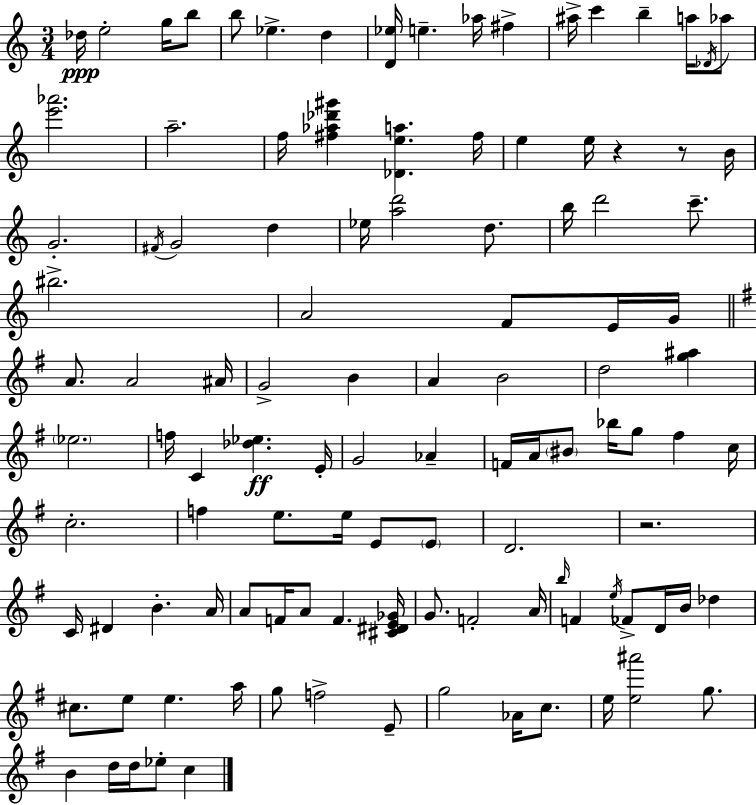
{
  \clef treble
  \numericTimeSignature
  \time 3/4
  \key a \minor
  des''16\ppp e''2-. g''16 b''8 | b''8 ees''4.-> d''4 | <d' ees''>16 e''4.-- aes''16 fis''4-> | ais''16-> c'''4 b''4-- a''16 \acciaccatura { des'16 } aes''8 | \break <e''' aes'''>2. | a''2.-- | f''16 <fis'' aes'' des''' gis'''>4 <des' e'' a''>4. fis''16 | e''4 e''16 r4 r8 b'16 | \break g'2.-. | \acciaccatura { fis'16 } g'2 d''4 | ees''16 <a'' d'''>2 d''8. | b''16 d'''2 c'''8.-- | \break bis''2.-> | a'2 f'8 e'16 g'16 | \bar "||" \break \key e \minor a'8. a'2 ais'16 | g'2-> b'4 | a'4 b'2 | d''2 <g'' ais''>4 | \break \parenthesize ees''2. | f''16 c'4 <des'' ees''>4.\ff e'16-. | g'2 aes'4-- | f'16 a'16 \parenthesize bis'8 bes''16 g''8 fis''4 c''16 | \break c''2.-. | f''4 e''8. e''16 e'8 \parenthesize e'8 | d'2. | r2. | \break c'16 dis'4 b'4.-. a'16 | a'8 f'16 a'8 f'4. <cis' dis' e' ges'>16 | g'8. f'2-. a'16 | \grace { b''16 } f'4 \acciaccatura { e''16 } fes'8-> d'16 b'16 des''4 | \break cis''8. e''8 e''4. a''16 | g''8 f''2-> e'8-- | g''2 aes'16 c''8. | e''16 <e'' ais'''>2 g''8. | \break b'4 d''16 d''16 ees''8-. c''4 | \bar "|."
}